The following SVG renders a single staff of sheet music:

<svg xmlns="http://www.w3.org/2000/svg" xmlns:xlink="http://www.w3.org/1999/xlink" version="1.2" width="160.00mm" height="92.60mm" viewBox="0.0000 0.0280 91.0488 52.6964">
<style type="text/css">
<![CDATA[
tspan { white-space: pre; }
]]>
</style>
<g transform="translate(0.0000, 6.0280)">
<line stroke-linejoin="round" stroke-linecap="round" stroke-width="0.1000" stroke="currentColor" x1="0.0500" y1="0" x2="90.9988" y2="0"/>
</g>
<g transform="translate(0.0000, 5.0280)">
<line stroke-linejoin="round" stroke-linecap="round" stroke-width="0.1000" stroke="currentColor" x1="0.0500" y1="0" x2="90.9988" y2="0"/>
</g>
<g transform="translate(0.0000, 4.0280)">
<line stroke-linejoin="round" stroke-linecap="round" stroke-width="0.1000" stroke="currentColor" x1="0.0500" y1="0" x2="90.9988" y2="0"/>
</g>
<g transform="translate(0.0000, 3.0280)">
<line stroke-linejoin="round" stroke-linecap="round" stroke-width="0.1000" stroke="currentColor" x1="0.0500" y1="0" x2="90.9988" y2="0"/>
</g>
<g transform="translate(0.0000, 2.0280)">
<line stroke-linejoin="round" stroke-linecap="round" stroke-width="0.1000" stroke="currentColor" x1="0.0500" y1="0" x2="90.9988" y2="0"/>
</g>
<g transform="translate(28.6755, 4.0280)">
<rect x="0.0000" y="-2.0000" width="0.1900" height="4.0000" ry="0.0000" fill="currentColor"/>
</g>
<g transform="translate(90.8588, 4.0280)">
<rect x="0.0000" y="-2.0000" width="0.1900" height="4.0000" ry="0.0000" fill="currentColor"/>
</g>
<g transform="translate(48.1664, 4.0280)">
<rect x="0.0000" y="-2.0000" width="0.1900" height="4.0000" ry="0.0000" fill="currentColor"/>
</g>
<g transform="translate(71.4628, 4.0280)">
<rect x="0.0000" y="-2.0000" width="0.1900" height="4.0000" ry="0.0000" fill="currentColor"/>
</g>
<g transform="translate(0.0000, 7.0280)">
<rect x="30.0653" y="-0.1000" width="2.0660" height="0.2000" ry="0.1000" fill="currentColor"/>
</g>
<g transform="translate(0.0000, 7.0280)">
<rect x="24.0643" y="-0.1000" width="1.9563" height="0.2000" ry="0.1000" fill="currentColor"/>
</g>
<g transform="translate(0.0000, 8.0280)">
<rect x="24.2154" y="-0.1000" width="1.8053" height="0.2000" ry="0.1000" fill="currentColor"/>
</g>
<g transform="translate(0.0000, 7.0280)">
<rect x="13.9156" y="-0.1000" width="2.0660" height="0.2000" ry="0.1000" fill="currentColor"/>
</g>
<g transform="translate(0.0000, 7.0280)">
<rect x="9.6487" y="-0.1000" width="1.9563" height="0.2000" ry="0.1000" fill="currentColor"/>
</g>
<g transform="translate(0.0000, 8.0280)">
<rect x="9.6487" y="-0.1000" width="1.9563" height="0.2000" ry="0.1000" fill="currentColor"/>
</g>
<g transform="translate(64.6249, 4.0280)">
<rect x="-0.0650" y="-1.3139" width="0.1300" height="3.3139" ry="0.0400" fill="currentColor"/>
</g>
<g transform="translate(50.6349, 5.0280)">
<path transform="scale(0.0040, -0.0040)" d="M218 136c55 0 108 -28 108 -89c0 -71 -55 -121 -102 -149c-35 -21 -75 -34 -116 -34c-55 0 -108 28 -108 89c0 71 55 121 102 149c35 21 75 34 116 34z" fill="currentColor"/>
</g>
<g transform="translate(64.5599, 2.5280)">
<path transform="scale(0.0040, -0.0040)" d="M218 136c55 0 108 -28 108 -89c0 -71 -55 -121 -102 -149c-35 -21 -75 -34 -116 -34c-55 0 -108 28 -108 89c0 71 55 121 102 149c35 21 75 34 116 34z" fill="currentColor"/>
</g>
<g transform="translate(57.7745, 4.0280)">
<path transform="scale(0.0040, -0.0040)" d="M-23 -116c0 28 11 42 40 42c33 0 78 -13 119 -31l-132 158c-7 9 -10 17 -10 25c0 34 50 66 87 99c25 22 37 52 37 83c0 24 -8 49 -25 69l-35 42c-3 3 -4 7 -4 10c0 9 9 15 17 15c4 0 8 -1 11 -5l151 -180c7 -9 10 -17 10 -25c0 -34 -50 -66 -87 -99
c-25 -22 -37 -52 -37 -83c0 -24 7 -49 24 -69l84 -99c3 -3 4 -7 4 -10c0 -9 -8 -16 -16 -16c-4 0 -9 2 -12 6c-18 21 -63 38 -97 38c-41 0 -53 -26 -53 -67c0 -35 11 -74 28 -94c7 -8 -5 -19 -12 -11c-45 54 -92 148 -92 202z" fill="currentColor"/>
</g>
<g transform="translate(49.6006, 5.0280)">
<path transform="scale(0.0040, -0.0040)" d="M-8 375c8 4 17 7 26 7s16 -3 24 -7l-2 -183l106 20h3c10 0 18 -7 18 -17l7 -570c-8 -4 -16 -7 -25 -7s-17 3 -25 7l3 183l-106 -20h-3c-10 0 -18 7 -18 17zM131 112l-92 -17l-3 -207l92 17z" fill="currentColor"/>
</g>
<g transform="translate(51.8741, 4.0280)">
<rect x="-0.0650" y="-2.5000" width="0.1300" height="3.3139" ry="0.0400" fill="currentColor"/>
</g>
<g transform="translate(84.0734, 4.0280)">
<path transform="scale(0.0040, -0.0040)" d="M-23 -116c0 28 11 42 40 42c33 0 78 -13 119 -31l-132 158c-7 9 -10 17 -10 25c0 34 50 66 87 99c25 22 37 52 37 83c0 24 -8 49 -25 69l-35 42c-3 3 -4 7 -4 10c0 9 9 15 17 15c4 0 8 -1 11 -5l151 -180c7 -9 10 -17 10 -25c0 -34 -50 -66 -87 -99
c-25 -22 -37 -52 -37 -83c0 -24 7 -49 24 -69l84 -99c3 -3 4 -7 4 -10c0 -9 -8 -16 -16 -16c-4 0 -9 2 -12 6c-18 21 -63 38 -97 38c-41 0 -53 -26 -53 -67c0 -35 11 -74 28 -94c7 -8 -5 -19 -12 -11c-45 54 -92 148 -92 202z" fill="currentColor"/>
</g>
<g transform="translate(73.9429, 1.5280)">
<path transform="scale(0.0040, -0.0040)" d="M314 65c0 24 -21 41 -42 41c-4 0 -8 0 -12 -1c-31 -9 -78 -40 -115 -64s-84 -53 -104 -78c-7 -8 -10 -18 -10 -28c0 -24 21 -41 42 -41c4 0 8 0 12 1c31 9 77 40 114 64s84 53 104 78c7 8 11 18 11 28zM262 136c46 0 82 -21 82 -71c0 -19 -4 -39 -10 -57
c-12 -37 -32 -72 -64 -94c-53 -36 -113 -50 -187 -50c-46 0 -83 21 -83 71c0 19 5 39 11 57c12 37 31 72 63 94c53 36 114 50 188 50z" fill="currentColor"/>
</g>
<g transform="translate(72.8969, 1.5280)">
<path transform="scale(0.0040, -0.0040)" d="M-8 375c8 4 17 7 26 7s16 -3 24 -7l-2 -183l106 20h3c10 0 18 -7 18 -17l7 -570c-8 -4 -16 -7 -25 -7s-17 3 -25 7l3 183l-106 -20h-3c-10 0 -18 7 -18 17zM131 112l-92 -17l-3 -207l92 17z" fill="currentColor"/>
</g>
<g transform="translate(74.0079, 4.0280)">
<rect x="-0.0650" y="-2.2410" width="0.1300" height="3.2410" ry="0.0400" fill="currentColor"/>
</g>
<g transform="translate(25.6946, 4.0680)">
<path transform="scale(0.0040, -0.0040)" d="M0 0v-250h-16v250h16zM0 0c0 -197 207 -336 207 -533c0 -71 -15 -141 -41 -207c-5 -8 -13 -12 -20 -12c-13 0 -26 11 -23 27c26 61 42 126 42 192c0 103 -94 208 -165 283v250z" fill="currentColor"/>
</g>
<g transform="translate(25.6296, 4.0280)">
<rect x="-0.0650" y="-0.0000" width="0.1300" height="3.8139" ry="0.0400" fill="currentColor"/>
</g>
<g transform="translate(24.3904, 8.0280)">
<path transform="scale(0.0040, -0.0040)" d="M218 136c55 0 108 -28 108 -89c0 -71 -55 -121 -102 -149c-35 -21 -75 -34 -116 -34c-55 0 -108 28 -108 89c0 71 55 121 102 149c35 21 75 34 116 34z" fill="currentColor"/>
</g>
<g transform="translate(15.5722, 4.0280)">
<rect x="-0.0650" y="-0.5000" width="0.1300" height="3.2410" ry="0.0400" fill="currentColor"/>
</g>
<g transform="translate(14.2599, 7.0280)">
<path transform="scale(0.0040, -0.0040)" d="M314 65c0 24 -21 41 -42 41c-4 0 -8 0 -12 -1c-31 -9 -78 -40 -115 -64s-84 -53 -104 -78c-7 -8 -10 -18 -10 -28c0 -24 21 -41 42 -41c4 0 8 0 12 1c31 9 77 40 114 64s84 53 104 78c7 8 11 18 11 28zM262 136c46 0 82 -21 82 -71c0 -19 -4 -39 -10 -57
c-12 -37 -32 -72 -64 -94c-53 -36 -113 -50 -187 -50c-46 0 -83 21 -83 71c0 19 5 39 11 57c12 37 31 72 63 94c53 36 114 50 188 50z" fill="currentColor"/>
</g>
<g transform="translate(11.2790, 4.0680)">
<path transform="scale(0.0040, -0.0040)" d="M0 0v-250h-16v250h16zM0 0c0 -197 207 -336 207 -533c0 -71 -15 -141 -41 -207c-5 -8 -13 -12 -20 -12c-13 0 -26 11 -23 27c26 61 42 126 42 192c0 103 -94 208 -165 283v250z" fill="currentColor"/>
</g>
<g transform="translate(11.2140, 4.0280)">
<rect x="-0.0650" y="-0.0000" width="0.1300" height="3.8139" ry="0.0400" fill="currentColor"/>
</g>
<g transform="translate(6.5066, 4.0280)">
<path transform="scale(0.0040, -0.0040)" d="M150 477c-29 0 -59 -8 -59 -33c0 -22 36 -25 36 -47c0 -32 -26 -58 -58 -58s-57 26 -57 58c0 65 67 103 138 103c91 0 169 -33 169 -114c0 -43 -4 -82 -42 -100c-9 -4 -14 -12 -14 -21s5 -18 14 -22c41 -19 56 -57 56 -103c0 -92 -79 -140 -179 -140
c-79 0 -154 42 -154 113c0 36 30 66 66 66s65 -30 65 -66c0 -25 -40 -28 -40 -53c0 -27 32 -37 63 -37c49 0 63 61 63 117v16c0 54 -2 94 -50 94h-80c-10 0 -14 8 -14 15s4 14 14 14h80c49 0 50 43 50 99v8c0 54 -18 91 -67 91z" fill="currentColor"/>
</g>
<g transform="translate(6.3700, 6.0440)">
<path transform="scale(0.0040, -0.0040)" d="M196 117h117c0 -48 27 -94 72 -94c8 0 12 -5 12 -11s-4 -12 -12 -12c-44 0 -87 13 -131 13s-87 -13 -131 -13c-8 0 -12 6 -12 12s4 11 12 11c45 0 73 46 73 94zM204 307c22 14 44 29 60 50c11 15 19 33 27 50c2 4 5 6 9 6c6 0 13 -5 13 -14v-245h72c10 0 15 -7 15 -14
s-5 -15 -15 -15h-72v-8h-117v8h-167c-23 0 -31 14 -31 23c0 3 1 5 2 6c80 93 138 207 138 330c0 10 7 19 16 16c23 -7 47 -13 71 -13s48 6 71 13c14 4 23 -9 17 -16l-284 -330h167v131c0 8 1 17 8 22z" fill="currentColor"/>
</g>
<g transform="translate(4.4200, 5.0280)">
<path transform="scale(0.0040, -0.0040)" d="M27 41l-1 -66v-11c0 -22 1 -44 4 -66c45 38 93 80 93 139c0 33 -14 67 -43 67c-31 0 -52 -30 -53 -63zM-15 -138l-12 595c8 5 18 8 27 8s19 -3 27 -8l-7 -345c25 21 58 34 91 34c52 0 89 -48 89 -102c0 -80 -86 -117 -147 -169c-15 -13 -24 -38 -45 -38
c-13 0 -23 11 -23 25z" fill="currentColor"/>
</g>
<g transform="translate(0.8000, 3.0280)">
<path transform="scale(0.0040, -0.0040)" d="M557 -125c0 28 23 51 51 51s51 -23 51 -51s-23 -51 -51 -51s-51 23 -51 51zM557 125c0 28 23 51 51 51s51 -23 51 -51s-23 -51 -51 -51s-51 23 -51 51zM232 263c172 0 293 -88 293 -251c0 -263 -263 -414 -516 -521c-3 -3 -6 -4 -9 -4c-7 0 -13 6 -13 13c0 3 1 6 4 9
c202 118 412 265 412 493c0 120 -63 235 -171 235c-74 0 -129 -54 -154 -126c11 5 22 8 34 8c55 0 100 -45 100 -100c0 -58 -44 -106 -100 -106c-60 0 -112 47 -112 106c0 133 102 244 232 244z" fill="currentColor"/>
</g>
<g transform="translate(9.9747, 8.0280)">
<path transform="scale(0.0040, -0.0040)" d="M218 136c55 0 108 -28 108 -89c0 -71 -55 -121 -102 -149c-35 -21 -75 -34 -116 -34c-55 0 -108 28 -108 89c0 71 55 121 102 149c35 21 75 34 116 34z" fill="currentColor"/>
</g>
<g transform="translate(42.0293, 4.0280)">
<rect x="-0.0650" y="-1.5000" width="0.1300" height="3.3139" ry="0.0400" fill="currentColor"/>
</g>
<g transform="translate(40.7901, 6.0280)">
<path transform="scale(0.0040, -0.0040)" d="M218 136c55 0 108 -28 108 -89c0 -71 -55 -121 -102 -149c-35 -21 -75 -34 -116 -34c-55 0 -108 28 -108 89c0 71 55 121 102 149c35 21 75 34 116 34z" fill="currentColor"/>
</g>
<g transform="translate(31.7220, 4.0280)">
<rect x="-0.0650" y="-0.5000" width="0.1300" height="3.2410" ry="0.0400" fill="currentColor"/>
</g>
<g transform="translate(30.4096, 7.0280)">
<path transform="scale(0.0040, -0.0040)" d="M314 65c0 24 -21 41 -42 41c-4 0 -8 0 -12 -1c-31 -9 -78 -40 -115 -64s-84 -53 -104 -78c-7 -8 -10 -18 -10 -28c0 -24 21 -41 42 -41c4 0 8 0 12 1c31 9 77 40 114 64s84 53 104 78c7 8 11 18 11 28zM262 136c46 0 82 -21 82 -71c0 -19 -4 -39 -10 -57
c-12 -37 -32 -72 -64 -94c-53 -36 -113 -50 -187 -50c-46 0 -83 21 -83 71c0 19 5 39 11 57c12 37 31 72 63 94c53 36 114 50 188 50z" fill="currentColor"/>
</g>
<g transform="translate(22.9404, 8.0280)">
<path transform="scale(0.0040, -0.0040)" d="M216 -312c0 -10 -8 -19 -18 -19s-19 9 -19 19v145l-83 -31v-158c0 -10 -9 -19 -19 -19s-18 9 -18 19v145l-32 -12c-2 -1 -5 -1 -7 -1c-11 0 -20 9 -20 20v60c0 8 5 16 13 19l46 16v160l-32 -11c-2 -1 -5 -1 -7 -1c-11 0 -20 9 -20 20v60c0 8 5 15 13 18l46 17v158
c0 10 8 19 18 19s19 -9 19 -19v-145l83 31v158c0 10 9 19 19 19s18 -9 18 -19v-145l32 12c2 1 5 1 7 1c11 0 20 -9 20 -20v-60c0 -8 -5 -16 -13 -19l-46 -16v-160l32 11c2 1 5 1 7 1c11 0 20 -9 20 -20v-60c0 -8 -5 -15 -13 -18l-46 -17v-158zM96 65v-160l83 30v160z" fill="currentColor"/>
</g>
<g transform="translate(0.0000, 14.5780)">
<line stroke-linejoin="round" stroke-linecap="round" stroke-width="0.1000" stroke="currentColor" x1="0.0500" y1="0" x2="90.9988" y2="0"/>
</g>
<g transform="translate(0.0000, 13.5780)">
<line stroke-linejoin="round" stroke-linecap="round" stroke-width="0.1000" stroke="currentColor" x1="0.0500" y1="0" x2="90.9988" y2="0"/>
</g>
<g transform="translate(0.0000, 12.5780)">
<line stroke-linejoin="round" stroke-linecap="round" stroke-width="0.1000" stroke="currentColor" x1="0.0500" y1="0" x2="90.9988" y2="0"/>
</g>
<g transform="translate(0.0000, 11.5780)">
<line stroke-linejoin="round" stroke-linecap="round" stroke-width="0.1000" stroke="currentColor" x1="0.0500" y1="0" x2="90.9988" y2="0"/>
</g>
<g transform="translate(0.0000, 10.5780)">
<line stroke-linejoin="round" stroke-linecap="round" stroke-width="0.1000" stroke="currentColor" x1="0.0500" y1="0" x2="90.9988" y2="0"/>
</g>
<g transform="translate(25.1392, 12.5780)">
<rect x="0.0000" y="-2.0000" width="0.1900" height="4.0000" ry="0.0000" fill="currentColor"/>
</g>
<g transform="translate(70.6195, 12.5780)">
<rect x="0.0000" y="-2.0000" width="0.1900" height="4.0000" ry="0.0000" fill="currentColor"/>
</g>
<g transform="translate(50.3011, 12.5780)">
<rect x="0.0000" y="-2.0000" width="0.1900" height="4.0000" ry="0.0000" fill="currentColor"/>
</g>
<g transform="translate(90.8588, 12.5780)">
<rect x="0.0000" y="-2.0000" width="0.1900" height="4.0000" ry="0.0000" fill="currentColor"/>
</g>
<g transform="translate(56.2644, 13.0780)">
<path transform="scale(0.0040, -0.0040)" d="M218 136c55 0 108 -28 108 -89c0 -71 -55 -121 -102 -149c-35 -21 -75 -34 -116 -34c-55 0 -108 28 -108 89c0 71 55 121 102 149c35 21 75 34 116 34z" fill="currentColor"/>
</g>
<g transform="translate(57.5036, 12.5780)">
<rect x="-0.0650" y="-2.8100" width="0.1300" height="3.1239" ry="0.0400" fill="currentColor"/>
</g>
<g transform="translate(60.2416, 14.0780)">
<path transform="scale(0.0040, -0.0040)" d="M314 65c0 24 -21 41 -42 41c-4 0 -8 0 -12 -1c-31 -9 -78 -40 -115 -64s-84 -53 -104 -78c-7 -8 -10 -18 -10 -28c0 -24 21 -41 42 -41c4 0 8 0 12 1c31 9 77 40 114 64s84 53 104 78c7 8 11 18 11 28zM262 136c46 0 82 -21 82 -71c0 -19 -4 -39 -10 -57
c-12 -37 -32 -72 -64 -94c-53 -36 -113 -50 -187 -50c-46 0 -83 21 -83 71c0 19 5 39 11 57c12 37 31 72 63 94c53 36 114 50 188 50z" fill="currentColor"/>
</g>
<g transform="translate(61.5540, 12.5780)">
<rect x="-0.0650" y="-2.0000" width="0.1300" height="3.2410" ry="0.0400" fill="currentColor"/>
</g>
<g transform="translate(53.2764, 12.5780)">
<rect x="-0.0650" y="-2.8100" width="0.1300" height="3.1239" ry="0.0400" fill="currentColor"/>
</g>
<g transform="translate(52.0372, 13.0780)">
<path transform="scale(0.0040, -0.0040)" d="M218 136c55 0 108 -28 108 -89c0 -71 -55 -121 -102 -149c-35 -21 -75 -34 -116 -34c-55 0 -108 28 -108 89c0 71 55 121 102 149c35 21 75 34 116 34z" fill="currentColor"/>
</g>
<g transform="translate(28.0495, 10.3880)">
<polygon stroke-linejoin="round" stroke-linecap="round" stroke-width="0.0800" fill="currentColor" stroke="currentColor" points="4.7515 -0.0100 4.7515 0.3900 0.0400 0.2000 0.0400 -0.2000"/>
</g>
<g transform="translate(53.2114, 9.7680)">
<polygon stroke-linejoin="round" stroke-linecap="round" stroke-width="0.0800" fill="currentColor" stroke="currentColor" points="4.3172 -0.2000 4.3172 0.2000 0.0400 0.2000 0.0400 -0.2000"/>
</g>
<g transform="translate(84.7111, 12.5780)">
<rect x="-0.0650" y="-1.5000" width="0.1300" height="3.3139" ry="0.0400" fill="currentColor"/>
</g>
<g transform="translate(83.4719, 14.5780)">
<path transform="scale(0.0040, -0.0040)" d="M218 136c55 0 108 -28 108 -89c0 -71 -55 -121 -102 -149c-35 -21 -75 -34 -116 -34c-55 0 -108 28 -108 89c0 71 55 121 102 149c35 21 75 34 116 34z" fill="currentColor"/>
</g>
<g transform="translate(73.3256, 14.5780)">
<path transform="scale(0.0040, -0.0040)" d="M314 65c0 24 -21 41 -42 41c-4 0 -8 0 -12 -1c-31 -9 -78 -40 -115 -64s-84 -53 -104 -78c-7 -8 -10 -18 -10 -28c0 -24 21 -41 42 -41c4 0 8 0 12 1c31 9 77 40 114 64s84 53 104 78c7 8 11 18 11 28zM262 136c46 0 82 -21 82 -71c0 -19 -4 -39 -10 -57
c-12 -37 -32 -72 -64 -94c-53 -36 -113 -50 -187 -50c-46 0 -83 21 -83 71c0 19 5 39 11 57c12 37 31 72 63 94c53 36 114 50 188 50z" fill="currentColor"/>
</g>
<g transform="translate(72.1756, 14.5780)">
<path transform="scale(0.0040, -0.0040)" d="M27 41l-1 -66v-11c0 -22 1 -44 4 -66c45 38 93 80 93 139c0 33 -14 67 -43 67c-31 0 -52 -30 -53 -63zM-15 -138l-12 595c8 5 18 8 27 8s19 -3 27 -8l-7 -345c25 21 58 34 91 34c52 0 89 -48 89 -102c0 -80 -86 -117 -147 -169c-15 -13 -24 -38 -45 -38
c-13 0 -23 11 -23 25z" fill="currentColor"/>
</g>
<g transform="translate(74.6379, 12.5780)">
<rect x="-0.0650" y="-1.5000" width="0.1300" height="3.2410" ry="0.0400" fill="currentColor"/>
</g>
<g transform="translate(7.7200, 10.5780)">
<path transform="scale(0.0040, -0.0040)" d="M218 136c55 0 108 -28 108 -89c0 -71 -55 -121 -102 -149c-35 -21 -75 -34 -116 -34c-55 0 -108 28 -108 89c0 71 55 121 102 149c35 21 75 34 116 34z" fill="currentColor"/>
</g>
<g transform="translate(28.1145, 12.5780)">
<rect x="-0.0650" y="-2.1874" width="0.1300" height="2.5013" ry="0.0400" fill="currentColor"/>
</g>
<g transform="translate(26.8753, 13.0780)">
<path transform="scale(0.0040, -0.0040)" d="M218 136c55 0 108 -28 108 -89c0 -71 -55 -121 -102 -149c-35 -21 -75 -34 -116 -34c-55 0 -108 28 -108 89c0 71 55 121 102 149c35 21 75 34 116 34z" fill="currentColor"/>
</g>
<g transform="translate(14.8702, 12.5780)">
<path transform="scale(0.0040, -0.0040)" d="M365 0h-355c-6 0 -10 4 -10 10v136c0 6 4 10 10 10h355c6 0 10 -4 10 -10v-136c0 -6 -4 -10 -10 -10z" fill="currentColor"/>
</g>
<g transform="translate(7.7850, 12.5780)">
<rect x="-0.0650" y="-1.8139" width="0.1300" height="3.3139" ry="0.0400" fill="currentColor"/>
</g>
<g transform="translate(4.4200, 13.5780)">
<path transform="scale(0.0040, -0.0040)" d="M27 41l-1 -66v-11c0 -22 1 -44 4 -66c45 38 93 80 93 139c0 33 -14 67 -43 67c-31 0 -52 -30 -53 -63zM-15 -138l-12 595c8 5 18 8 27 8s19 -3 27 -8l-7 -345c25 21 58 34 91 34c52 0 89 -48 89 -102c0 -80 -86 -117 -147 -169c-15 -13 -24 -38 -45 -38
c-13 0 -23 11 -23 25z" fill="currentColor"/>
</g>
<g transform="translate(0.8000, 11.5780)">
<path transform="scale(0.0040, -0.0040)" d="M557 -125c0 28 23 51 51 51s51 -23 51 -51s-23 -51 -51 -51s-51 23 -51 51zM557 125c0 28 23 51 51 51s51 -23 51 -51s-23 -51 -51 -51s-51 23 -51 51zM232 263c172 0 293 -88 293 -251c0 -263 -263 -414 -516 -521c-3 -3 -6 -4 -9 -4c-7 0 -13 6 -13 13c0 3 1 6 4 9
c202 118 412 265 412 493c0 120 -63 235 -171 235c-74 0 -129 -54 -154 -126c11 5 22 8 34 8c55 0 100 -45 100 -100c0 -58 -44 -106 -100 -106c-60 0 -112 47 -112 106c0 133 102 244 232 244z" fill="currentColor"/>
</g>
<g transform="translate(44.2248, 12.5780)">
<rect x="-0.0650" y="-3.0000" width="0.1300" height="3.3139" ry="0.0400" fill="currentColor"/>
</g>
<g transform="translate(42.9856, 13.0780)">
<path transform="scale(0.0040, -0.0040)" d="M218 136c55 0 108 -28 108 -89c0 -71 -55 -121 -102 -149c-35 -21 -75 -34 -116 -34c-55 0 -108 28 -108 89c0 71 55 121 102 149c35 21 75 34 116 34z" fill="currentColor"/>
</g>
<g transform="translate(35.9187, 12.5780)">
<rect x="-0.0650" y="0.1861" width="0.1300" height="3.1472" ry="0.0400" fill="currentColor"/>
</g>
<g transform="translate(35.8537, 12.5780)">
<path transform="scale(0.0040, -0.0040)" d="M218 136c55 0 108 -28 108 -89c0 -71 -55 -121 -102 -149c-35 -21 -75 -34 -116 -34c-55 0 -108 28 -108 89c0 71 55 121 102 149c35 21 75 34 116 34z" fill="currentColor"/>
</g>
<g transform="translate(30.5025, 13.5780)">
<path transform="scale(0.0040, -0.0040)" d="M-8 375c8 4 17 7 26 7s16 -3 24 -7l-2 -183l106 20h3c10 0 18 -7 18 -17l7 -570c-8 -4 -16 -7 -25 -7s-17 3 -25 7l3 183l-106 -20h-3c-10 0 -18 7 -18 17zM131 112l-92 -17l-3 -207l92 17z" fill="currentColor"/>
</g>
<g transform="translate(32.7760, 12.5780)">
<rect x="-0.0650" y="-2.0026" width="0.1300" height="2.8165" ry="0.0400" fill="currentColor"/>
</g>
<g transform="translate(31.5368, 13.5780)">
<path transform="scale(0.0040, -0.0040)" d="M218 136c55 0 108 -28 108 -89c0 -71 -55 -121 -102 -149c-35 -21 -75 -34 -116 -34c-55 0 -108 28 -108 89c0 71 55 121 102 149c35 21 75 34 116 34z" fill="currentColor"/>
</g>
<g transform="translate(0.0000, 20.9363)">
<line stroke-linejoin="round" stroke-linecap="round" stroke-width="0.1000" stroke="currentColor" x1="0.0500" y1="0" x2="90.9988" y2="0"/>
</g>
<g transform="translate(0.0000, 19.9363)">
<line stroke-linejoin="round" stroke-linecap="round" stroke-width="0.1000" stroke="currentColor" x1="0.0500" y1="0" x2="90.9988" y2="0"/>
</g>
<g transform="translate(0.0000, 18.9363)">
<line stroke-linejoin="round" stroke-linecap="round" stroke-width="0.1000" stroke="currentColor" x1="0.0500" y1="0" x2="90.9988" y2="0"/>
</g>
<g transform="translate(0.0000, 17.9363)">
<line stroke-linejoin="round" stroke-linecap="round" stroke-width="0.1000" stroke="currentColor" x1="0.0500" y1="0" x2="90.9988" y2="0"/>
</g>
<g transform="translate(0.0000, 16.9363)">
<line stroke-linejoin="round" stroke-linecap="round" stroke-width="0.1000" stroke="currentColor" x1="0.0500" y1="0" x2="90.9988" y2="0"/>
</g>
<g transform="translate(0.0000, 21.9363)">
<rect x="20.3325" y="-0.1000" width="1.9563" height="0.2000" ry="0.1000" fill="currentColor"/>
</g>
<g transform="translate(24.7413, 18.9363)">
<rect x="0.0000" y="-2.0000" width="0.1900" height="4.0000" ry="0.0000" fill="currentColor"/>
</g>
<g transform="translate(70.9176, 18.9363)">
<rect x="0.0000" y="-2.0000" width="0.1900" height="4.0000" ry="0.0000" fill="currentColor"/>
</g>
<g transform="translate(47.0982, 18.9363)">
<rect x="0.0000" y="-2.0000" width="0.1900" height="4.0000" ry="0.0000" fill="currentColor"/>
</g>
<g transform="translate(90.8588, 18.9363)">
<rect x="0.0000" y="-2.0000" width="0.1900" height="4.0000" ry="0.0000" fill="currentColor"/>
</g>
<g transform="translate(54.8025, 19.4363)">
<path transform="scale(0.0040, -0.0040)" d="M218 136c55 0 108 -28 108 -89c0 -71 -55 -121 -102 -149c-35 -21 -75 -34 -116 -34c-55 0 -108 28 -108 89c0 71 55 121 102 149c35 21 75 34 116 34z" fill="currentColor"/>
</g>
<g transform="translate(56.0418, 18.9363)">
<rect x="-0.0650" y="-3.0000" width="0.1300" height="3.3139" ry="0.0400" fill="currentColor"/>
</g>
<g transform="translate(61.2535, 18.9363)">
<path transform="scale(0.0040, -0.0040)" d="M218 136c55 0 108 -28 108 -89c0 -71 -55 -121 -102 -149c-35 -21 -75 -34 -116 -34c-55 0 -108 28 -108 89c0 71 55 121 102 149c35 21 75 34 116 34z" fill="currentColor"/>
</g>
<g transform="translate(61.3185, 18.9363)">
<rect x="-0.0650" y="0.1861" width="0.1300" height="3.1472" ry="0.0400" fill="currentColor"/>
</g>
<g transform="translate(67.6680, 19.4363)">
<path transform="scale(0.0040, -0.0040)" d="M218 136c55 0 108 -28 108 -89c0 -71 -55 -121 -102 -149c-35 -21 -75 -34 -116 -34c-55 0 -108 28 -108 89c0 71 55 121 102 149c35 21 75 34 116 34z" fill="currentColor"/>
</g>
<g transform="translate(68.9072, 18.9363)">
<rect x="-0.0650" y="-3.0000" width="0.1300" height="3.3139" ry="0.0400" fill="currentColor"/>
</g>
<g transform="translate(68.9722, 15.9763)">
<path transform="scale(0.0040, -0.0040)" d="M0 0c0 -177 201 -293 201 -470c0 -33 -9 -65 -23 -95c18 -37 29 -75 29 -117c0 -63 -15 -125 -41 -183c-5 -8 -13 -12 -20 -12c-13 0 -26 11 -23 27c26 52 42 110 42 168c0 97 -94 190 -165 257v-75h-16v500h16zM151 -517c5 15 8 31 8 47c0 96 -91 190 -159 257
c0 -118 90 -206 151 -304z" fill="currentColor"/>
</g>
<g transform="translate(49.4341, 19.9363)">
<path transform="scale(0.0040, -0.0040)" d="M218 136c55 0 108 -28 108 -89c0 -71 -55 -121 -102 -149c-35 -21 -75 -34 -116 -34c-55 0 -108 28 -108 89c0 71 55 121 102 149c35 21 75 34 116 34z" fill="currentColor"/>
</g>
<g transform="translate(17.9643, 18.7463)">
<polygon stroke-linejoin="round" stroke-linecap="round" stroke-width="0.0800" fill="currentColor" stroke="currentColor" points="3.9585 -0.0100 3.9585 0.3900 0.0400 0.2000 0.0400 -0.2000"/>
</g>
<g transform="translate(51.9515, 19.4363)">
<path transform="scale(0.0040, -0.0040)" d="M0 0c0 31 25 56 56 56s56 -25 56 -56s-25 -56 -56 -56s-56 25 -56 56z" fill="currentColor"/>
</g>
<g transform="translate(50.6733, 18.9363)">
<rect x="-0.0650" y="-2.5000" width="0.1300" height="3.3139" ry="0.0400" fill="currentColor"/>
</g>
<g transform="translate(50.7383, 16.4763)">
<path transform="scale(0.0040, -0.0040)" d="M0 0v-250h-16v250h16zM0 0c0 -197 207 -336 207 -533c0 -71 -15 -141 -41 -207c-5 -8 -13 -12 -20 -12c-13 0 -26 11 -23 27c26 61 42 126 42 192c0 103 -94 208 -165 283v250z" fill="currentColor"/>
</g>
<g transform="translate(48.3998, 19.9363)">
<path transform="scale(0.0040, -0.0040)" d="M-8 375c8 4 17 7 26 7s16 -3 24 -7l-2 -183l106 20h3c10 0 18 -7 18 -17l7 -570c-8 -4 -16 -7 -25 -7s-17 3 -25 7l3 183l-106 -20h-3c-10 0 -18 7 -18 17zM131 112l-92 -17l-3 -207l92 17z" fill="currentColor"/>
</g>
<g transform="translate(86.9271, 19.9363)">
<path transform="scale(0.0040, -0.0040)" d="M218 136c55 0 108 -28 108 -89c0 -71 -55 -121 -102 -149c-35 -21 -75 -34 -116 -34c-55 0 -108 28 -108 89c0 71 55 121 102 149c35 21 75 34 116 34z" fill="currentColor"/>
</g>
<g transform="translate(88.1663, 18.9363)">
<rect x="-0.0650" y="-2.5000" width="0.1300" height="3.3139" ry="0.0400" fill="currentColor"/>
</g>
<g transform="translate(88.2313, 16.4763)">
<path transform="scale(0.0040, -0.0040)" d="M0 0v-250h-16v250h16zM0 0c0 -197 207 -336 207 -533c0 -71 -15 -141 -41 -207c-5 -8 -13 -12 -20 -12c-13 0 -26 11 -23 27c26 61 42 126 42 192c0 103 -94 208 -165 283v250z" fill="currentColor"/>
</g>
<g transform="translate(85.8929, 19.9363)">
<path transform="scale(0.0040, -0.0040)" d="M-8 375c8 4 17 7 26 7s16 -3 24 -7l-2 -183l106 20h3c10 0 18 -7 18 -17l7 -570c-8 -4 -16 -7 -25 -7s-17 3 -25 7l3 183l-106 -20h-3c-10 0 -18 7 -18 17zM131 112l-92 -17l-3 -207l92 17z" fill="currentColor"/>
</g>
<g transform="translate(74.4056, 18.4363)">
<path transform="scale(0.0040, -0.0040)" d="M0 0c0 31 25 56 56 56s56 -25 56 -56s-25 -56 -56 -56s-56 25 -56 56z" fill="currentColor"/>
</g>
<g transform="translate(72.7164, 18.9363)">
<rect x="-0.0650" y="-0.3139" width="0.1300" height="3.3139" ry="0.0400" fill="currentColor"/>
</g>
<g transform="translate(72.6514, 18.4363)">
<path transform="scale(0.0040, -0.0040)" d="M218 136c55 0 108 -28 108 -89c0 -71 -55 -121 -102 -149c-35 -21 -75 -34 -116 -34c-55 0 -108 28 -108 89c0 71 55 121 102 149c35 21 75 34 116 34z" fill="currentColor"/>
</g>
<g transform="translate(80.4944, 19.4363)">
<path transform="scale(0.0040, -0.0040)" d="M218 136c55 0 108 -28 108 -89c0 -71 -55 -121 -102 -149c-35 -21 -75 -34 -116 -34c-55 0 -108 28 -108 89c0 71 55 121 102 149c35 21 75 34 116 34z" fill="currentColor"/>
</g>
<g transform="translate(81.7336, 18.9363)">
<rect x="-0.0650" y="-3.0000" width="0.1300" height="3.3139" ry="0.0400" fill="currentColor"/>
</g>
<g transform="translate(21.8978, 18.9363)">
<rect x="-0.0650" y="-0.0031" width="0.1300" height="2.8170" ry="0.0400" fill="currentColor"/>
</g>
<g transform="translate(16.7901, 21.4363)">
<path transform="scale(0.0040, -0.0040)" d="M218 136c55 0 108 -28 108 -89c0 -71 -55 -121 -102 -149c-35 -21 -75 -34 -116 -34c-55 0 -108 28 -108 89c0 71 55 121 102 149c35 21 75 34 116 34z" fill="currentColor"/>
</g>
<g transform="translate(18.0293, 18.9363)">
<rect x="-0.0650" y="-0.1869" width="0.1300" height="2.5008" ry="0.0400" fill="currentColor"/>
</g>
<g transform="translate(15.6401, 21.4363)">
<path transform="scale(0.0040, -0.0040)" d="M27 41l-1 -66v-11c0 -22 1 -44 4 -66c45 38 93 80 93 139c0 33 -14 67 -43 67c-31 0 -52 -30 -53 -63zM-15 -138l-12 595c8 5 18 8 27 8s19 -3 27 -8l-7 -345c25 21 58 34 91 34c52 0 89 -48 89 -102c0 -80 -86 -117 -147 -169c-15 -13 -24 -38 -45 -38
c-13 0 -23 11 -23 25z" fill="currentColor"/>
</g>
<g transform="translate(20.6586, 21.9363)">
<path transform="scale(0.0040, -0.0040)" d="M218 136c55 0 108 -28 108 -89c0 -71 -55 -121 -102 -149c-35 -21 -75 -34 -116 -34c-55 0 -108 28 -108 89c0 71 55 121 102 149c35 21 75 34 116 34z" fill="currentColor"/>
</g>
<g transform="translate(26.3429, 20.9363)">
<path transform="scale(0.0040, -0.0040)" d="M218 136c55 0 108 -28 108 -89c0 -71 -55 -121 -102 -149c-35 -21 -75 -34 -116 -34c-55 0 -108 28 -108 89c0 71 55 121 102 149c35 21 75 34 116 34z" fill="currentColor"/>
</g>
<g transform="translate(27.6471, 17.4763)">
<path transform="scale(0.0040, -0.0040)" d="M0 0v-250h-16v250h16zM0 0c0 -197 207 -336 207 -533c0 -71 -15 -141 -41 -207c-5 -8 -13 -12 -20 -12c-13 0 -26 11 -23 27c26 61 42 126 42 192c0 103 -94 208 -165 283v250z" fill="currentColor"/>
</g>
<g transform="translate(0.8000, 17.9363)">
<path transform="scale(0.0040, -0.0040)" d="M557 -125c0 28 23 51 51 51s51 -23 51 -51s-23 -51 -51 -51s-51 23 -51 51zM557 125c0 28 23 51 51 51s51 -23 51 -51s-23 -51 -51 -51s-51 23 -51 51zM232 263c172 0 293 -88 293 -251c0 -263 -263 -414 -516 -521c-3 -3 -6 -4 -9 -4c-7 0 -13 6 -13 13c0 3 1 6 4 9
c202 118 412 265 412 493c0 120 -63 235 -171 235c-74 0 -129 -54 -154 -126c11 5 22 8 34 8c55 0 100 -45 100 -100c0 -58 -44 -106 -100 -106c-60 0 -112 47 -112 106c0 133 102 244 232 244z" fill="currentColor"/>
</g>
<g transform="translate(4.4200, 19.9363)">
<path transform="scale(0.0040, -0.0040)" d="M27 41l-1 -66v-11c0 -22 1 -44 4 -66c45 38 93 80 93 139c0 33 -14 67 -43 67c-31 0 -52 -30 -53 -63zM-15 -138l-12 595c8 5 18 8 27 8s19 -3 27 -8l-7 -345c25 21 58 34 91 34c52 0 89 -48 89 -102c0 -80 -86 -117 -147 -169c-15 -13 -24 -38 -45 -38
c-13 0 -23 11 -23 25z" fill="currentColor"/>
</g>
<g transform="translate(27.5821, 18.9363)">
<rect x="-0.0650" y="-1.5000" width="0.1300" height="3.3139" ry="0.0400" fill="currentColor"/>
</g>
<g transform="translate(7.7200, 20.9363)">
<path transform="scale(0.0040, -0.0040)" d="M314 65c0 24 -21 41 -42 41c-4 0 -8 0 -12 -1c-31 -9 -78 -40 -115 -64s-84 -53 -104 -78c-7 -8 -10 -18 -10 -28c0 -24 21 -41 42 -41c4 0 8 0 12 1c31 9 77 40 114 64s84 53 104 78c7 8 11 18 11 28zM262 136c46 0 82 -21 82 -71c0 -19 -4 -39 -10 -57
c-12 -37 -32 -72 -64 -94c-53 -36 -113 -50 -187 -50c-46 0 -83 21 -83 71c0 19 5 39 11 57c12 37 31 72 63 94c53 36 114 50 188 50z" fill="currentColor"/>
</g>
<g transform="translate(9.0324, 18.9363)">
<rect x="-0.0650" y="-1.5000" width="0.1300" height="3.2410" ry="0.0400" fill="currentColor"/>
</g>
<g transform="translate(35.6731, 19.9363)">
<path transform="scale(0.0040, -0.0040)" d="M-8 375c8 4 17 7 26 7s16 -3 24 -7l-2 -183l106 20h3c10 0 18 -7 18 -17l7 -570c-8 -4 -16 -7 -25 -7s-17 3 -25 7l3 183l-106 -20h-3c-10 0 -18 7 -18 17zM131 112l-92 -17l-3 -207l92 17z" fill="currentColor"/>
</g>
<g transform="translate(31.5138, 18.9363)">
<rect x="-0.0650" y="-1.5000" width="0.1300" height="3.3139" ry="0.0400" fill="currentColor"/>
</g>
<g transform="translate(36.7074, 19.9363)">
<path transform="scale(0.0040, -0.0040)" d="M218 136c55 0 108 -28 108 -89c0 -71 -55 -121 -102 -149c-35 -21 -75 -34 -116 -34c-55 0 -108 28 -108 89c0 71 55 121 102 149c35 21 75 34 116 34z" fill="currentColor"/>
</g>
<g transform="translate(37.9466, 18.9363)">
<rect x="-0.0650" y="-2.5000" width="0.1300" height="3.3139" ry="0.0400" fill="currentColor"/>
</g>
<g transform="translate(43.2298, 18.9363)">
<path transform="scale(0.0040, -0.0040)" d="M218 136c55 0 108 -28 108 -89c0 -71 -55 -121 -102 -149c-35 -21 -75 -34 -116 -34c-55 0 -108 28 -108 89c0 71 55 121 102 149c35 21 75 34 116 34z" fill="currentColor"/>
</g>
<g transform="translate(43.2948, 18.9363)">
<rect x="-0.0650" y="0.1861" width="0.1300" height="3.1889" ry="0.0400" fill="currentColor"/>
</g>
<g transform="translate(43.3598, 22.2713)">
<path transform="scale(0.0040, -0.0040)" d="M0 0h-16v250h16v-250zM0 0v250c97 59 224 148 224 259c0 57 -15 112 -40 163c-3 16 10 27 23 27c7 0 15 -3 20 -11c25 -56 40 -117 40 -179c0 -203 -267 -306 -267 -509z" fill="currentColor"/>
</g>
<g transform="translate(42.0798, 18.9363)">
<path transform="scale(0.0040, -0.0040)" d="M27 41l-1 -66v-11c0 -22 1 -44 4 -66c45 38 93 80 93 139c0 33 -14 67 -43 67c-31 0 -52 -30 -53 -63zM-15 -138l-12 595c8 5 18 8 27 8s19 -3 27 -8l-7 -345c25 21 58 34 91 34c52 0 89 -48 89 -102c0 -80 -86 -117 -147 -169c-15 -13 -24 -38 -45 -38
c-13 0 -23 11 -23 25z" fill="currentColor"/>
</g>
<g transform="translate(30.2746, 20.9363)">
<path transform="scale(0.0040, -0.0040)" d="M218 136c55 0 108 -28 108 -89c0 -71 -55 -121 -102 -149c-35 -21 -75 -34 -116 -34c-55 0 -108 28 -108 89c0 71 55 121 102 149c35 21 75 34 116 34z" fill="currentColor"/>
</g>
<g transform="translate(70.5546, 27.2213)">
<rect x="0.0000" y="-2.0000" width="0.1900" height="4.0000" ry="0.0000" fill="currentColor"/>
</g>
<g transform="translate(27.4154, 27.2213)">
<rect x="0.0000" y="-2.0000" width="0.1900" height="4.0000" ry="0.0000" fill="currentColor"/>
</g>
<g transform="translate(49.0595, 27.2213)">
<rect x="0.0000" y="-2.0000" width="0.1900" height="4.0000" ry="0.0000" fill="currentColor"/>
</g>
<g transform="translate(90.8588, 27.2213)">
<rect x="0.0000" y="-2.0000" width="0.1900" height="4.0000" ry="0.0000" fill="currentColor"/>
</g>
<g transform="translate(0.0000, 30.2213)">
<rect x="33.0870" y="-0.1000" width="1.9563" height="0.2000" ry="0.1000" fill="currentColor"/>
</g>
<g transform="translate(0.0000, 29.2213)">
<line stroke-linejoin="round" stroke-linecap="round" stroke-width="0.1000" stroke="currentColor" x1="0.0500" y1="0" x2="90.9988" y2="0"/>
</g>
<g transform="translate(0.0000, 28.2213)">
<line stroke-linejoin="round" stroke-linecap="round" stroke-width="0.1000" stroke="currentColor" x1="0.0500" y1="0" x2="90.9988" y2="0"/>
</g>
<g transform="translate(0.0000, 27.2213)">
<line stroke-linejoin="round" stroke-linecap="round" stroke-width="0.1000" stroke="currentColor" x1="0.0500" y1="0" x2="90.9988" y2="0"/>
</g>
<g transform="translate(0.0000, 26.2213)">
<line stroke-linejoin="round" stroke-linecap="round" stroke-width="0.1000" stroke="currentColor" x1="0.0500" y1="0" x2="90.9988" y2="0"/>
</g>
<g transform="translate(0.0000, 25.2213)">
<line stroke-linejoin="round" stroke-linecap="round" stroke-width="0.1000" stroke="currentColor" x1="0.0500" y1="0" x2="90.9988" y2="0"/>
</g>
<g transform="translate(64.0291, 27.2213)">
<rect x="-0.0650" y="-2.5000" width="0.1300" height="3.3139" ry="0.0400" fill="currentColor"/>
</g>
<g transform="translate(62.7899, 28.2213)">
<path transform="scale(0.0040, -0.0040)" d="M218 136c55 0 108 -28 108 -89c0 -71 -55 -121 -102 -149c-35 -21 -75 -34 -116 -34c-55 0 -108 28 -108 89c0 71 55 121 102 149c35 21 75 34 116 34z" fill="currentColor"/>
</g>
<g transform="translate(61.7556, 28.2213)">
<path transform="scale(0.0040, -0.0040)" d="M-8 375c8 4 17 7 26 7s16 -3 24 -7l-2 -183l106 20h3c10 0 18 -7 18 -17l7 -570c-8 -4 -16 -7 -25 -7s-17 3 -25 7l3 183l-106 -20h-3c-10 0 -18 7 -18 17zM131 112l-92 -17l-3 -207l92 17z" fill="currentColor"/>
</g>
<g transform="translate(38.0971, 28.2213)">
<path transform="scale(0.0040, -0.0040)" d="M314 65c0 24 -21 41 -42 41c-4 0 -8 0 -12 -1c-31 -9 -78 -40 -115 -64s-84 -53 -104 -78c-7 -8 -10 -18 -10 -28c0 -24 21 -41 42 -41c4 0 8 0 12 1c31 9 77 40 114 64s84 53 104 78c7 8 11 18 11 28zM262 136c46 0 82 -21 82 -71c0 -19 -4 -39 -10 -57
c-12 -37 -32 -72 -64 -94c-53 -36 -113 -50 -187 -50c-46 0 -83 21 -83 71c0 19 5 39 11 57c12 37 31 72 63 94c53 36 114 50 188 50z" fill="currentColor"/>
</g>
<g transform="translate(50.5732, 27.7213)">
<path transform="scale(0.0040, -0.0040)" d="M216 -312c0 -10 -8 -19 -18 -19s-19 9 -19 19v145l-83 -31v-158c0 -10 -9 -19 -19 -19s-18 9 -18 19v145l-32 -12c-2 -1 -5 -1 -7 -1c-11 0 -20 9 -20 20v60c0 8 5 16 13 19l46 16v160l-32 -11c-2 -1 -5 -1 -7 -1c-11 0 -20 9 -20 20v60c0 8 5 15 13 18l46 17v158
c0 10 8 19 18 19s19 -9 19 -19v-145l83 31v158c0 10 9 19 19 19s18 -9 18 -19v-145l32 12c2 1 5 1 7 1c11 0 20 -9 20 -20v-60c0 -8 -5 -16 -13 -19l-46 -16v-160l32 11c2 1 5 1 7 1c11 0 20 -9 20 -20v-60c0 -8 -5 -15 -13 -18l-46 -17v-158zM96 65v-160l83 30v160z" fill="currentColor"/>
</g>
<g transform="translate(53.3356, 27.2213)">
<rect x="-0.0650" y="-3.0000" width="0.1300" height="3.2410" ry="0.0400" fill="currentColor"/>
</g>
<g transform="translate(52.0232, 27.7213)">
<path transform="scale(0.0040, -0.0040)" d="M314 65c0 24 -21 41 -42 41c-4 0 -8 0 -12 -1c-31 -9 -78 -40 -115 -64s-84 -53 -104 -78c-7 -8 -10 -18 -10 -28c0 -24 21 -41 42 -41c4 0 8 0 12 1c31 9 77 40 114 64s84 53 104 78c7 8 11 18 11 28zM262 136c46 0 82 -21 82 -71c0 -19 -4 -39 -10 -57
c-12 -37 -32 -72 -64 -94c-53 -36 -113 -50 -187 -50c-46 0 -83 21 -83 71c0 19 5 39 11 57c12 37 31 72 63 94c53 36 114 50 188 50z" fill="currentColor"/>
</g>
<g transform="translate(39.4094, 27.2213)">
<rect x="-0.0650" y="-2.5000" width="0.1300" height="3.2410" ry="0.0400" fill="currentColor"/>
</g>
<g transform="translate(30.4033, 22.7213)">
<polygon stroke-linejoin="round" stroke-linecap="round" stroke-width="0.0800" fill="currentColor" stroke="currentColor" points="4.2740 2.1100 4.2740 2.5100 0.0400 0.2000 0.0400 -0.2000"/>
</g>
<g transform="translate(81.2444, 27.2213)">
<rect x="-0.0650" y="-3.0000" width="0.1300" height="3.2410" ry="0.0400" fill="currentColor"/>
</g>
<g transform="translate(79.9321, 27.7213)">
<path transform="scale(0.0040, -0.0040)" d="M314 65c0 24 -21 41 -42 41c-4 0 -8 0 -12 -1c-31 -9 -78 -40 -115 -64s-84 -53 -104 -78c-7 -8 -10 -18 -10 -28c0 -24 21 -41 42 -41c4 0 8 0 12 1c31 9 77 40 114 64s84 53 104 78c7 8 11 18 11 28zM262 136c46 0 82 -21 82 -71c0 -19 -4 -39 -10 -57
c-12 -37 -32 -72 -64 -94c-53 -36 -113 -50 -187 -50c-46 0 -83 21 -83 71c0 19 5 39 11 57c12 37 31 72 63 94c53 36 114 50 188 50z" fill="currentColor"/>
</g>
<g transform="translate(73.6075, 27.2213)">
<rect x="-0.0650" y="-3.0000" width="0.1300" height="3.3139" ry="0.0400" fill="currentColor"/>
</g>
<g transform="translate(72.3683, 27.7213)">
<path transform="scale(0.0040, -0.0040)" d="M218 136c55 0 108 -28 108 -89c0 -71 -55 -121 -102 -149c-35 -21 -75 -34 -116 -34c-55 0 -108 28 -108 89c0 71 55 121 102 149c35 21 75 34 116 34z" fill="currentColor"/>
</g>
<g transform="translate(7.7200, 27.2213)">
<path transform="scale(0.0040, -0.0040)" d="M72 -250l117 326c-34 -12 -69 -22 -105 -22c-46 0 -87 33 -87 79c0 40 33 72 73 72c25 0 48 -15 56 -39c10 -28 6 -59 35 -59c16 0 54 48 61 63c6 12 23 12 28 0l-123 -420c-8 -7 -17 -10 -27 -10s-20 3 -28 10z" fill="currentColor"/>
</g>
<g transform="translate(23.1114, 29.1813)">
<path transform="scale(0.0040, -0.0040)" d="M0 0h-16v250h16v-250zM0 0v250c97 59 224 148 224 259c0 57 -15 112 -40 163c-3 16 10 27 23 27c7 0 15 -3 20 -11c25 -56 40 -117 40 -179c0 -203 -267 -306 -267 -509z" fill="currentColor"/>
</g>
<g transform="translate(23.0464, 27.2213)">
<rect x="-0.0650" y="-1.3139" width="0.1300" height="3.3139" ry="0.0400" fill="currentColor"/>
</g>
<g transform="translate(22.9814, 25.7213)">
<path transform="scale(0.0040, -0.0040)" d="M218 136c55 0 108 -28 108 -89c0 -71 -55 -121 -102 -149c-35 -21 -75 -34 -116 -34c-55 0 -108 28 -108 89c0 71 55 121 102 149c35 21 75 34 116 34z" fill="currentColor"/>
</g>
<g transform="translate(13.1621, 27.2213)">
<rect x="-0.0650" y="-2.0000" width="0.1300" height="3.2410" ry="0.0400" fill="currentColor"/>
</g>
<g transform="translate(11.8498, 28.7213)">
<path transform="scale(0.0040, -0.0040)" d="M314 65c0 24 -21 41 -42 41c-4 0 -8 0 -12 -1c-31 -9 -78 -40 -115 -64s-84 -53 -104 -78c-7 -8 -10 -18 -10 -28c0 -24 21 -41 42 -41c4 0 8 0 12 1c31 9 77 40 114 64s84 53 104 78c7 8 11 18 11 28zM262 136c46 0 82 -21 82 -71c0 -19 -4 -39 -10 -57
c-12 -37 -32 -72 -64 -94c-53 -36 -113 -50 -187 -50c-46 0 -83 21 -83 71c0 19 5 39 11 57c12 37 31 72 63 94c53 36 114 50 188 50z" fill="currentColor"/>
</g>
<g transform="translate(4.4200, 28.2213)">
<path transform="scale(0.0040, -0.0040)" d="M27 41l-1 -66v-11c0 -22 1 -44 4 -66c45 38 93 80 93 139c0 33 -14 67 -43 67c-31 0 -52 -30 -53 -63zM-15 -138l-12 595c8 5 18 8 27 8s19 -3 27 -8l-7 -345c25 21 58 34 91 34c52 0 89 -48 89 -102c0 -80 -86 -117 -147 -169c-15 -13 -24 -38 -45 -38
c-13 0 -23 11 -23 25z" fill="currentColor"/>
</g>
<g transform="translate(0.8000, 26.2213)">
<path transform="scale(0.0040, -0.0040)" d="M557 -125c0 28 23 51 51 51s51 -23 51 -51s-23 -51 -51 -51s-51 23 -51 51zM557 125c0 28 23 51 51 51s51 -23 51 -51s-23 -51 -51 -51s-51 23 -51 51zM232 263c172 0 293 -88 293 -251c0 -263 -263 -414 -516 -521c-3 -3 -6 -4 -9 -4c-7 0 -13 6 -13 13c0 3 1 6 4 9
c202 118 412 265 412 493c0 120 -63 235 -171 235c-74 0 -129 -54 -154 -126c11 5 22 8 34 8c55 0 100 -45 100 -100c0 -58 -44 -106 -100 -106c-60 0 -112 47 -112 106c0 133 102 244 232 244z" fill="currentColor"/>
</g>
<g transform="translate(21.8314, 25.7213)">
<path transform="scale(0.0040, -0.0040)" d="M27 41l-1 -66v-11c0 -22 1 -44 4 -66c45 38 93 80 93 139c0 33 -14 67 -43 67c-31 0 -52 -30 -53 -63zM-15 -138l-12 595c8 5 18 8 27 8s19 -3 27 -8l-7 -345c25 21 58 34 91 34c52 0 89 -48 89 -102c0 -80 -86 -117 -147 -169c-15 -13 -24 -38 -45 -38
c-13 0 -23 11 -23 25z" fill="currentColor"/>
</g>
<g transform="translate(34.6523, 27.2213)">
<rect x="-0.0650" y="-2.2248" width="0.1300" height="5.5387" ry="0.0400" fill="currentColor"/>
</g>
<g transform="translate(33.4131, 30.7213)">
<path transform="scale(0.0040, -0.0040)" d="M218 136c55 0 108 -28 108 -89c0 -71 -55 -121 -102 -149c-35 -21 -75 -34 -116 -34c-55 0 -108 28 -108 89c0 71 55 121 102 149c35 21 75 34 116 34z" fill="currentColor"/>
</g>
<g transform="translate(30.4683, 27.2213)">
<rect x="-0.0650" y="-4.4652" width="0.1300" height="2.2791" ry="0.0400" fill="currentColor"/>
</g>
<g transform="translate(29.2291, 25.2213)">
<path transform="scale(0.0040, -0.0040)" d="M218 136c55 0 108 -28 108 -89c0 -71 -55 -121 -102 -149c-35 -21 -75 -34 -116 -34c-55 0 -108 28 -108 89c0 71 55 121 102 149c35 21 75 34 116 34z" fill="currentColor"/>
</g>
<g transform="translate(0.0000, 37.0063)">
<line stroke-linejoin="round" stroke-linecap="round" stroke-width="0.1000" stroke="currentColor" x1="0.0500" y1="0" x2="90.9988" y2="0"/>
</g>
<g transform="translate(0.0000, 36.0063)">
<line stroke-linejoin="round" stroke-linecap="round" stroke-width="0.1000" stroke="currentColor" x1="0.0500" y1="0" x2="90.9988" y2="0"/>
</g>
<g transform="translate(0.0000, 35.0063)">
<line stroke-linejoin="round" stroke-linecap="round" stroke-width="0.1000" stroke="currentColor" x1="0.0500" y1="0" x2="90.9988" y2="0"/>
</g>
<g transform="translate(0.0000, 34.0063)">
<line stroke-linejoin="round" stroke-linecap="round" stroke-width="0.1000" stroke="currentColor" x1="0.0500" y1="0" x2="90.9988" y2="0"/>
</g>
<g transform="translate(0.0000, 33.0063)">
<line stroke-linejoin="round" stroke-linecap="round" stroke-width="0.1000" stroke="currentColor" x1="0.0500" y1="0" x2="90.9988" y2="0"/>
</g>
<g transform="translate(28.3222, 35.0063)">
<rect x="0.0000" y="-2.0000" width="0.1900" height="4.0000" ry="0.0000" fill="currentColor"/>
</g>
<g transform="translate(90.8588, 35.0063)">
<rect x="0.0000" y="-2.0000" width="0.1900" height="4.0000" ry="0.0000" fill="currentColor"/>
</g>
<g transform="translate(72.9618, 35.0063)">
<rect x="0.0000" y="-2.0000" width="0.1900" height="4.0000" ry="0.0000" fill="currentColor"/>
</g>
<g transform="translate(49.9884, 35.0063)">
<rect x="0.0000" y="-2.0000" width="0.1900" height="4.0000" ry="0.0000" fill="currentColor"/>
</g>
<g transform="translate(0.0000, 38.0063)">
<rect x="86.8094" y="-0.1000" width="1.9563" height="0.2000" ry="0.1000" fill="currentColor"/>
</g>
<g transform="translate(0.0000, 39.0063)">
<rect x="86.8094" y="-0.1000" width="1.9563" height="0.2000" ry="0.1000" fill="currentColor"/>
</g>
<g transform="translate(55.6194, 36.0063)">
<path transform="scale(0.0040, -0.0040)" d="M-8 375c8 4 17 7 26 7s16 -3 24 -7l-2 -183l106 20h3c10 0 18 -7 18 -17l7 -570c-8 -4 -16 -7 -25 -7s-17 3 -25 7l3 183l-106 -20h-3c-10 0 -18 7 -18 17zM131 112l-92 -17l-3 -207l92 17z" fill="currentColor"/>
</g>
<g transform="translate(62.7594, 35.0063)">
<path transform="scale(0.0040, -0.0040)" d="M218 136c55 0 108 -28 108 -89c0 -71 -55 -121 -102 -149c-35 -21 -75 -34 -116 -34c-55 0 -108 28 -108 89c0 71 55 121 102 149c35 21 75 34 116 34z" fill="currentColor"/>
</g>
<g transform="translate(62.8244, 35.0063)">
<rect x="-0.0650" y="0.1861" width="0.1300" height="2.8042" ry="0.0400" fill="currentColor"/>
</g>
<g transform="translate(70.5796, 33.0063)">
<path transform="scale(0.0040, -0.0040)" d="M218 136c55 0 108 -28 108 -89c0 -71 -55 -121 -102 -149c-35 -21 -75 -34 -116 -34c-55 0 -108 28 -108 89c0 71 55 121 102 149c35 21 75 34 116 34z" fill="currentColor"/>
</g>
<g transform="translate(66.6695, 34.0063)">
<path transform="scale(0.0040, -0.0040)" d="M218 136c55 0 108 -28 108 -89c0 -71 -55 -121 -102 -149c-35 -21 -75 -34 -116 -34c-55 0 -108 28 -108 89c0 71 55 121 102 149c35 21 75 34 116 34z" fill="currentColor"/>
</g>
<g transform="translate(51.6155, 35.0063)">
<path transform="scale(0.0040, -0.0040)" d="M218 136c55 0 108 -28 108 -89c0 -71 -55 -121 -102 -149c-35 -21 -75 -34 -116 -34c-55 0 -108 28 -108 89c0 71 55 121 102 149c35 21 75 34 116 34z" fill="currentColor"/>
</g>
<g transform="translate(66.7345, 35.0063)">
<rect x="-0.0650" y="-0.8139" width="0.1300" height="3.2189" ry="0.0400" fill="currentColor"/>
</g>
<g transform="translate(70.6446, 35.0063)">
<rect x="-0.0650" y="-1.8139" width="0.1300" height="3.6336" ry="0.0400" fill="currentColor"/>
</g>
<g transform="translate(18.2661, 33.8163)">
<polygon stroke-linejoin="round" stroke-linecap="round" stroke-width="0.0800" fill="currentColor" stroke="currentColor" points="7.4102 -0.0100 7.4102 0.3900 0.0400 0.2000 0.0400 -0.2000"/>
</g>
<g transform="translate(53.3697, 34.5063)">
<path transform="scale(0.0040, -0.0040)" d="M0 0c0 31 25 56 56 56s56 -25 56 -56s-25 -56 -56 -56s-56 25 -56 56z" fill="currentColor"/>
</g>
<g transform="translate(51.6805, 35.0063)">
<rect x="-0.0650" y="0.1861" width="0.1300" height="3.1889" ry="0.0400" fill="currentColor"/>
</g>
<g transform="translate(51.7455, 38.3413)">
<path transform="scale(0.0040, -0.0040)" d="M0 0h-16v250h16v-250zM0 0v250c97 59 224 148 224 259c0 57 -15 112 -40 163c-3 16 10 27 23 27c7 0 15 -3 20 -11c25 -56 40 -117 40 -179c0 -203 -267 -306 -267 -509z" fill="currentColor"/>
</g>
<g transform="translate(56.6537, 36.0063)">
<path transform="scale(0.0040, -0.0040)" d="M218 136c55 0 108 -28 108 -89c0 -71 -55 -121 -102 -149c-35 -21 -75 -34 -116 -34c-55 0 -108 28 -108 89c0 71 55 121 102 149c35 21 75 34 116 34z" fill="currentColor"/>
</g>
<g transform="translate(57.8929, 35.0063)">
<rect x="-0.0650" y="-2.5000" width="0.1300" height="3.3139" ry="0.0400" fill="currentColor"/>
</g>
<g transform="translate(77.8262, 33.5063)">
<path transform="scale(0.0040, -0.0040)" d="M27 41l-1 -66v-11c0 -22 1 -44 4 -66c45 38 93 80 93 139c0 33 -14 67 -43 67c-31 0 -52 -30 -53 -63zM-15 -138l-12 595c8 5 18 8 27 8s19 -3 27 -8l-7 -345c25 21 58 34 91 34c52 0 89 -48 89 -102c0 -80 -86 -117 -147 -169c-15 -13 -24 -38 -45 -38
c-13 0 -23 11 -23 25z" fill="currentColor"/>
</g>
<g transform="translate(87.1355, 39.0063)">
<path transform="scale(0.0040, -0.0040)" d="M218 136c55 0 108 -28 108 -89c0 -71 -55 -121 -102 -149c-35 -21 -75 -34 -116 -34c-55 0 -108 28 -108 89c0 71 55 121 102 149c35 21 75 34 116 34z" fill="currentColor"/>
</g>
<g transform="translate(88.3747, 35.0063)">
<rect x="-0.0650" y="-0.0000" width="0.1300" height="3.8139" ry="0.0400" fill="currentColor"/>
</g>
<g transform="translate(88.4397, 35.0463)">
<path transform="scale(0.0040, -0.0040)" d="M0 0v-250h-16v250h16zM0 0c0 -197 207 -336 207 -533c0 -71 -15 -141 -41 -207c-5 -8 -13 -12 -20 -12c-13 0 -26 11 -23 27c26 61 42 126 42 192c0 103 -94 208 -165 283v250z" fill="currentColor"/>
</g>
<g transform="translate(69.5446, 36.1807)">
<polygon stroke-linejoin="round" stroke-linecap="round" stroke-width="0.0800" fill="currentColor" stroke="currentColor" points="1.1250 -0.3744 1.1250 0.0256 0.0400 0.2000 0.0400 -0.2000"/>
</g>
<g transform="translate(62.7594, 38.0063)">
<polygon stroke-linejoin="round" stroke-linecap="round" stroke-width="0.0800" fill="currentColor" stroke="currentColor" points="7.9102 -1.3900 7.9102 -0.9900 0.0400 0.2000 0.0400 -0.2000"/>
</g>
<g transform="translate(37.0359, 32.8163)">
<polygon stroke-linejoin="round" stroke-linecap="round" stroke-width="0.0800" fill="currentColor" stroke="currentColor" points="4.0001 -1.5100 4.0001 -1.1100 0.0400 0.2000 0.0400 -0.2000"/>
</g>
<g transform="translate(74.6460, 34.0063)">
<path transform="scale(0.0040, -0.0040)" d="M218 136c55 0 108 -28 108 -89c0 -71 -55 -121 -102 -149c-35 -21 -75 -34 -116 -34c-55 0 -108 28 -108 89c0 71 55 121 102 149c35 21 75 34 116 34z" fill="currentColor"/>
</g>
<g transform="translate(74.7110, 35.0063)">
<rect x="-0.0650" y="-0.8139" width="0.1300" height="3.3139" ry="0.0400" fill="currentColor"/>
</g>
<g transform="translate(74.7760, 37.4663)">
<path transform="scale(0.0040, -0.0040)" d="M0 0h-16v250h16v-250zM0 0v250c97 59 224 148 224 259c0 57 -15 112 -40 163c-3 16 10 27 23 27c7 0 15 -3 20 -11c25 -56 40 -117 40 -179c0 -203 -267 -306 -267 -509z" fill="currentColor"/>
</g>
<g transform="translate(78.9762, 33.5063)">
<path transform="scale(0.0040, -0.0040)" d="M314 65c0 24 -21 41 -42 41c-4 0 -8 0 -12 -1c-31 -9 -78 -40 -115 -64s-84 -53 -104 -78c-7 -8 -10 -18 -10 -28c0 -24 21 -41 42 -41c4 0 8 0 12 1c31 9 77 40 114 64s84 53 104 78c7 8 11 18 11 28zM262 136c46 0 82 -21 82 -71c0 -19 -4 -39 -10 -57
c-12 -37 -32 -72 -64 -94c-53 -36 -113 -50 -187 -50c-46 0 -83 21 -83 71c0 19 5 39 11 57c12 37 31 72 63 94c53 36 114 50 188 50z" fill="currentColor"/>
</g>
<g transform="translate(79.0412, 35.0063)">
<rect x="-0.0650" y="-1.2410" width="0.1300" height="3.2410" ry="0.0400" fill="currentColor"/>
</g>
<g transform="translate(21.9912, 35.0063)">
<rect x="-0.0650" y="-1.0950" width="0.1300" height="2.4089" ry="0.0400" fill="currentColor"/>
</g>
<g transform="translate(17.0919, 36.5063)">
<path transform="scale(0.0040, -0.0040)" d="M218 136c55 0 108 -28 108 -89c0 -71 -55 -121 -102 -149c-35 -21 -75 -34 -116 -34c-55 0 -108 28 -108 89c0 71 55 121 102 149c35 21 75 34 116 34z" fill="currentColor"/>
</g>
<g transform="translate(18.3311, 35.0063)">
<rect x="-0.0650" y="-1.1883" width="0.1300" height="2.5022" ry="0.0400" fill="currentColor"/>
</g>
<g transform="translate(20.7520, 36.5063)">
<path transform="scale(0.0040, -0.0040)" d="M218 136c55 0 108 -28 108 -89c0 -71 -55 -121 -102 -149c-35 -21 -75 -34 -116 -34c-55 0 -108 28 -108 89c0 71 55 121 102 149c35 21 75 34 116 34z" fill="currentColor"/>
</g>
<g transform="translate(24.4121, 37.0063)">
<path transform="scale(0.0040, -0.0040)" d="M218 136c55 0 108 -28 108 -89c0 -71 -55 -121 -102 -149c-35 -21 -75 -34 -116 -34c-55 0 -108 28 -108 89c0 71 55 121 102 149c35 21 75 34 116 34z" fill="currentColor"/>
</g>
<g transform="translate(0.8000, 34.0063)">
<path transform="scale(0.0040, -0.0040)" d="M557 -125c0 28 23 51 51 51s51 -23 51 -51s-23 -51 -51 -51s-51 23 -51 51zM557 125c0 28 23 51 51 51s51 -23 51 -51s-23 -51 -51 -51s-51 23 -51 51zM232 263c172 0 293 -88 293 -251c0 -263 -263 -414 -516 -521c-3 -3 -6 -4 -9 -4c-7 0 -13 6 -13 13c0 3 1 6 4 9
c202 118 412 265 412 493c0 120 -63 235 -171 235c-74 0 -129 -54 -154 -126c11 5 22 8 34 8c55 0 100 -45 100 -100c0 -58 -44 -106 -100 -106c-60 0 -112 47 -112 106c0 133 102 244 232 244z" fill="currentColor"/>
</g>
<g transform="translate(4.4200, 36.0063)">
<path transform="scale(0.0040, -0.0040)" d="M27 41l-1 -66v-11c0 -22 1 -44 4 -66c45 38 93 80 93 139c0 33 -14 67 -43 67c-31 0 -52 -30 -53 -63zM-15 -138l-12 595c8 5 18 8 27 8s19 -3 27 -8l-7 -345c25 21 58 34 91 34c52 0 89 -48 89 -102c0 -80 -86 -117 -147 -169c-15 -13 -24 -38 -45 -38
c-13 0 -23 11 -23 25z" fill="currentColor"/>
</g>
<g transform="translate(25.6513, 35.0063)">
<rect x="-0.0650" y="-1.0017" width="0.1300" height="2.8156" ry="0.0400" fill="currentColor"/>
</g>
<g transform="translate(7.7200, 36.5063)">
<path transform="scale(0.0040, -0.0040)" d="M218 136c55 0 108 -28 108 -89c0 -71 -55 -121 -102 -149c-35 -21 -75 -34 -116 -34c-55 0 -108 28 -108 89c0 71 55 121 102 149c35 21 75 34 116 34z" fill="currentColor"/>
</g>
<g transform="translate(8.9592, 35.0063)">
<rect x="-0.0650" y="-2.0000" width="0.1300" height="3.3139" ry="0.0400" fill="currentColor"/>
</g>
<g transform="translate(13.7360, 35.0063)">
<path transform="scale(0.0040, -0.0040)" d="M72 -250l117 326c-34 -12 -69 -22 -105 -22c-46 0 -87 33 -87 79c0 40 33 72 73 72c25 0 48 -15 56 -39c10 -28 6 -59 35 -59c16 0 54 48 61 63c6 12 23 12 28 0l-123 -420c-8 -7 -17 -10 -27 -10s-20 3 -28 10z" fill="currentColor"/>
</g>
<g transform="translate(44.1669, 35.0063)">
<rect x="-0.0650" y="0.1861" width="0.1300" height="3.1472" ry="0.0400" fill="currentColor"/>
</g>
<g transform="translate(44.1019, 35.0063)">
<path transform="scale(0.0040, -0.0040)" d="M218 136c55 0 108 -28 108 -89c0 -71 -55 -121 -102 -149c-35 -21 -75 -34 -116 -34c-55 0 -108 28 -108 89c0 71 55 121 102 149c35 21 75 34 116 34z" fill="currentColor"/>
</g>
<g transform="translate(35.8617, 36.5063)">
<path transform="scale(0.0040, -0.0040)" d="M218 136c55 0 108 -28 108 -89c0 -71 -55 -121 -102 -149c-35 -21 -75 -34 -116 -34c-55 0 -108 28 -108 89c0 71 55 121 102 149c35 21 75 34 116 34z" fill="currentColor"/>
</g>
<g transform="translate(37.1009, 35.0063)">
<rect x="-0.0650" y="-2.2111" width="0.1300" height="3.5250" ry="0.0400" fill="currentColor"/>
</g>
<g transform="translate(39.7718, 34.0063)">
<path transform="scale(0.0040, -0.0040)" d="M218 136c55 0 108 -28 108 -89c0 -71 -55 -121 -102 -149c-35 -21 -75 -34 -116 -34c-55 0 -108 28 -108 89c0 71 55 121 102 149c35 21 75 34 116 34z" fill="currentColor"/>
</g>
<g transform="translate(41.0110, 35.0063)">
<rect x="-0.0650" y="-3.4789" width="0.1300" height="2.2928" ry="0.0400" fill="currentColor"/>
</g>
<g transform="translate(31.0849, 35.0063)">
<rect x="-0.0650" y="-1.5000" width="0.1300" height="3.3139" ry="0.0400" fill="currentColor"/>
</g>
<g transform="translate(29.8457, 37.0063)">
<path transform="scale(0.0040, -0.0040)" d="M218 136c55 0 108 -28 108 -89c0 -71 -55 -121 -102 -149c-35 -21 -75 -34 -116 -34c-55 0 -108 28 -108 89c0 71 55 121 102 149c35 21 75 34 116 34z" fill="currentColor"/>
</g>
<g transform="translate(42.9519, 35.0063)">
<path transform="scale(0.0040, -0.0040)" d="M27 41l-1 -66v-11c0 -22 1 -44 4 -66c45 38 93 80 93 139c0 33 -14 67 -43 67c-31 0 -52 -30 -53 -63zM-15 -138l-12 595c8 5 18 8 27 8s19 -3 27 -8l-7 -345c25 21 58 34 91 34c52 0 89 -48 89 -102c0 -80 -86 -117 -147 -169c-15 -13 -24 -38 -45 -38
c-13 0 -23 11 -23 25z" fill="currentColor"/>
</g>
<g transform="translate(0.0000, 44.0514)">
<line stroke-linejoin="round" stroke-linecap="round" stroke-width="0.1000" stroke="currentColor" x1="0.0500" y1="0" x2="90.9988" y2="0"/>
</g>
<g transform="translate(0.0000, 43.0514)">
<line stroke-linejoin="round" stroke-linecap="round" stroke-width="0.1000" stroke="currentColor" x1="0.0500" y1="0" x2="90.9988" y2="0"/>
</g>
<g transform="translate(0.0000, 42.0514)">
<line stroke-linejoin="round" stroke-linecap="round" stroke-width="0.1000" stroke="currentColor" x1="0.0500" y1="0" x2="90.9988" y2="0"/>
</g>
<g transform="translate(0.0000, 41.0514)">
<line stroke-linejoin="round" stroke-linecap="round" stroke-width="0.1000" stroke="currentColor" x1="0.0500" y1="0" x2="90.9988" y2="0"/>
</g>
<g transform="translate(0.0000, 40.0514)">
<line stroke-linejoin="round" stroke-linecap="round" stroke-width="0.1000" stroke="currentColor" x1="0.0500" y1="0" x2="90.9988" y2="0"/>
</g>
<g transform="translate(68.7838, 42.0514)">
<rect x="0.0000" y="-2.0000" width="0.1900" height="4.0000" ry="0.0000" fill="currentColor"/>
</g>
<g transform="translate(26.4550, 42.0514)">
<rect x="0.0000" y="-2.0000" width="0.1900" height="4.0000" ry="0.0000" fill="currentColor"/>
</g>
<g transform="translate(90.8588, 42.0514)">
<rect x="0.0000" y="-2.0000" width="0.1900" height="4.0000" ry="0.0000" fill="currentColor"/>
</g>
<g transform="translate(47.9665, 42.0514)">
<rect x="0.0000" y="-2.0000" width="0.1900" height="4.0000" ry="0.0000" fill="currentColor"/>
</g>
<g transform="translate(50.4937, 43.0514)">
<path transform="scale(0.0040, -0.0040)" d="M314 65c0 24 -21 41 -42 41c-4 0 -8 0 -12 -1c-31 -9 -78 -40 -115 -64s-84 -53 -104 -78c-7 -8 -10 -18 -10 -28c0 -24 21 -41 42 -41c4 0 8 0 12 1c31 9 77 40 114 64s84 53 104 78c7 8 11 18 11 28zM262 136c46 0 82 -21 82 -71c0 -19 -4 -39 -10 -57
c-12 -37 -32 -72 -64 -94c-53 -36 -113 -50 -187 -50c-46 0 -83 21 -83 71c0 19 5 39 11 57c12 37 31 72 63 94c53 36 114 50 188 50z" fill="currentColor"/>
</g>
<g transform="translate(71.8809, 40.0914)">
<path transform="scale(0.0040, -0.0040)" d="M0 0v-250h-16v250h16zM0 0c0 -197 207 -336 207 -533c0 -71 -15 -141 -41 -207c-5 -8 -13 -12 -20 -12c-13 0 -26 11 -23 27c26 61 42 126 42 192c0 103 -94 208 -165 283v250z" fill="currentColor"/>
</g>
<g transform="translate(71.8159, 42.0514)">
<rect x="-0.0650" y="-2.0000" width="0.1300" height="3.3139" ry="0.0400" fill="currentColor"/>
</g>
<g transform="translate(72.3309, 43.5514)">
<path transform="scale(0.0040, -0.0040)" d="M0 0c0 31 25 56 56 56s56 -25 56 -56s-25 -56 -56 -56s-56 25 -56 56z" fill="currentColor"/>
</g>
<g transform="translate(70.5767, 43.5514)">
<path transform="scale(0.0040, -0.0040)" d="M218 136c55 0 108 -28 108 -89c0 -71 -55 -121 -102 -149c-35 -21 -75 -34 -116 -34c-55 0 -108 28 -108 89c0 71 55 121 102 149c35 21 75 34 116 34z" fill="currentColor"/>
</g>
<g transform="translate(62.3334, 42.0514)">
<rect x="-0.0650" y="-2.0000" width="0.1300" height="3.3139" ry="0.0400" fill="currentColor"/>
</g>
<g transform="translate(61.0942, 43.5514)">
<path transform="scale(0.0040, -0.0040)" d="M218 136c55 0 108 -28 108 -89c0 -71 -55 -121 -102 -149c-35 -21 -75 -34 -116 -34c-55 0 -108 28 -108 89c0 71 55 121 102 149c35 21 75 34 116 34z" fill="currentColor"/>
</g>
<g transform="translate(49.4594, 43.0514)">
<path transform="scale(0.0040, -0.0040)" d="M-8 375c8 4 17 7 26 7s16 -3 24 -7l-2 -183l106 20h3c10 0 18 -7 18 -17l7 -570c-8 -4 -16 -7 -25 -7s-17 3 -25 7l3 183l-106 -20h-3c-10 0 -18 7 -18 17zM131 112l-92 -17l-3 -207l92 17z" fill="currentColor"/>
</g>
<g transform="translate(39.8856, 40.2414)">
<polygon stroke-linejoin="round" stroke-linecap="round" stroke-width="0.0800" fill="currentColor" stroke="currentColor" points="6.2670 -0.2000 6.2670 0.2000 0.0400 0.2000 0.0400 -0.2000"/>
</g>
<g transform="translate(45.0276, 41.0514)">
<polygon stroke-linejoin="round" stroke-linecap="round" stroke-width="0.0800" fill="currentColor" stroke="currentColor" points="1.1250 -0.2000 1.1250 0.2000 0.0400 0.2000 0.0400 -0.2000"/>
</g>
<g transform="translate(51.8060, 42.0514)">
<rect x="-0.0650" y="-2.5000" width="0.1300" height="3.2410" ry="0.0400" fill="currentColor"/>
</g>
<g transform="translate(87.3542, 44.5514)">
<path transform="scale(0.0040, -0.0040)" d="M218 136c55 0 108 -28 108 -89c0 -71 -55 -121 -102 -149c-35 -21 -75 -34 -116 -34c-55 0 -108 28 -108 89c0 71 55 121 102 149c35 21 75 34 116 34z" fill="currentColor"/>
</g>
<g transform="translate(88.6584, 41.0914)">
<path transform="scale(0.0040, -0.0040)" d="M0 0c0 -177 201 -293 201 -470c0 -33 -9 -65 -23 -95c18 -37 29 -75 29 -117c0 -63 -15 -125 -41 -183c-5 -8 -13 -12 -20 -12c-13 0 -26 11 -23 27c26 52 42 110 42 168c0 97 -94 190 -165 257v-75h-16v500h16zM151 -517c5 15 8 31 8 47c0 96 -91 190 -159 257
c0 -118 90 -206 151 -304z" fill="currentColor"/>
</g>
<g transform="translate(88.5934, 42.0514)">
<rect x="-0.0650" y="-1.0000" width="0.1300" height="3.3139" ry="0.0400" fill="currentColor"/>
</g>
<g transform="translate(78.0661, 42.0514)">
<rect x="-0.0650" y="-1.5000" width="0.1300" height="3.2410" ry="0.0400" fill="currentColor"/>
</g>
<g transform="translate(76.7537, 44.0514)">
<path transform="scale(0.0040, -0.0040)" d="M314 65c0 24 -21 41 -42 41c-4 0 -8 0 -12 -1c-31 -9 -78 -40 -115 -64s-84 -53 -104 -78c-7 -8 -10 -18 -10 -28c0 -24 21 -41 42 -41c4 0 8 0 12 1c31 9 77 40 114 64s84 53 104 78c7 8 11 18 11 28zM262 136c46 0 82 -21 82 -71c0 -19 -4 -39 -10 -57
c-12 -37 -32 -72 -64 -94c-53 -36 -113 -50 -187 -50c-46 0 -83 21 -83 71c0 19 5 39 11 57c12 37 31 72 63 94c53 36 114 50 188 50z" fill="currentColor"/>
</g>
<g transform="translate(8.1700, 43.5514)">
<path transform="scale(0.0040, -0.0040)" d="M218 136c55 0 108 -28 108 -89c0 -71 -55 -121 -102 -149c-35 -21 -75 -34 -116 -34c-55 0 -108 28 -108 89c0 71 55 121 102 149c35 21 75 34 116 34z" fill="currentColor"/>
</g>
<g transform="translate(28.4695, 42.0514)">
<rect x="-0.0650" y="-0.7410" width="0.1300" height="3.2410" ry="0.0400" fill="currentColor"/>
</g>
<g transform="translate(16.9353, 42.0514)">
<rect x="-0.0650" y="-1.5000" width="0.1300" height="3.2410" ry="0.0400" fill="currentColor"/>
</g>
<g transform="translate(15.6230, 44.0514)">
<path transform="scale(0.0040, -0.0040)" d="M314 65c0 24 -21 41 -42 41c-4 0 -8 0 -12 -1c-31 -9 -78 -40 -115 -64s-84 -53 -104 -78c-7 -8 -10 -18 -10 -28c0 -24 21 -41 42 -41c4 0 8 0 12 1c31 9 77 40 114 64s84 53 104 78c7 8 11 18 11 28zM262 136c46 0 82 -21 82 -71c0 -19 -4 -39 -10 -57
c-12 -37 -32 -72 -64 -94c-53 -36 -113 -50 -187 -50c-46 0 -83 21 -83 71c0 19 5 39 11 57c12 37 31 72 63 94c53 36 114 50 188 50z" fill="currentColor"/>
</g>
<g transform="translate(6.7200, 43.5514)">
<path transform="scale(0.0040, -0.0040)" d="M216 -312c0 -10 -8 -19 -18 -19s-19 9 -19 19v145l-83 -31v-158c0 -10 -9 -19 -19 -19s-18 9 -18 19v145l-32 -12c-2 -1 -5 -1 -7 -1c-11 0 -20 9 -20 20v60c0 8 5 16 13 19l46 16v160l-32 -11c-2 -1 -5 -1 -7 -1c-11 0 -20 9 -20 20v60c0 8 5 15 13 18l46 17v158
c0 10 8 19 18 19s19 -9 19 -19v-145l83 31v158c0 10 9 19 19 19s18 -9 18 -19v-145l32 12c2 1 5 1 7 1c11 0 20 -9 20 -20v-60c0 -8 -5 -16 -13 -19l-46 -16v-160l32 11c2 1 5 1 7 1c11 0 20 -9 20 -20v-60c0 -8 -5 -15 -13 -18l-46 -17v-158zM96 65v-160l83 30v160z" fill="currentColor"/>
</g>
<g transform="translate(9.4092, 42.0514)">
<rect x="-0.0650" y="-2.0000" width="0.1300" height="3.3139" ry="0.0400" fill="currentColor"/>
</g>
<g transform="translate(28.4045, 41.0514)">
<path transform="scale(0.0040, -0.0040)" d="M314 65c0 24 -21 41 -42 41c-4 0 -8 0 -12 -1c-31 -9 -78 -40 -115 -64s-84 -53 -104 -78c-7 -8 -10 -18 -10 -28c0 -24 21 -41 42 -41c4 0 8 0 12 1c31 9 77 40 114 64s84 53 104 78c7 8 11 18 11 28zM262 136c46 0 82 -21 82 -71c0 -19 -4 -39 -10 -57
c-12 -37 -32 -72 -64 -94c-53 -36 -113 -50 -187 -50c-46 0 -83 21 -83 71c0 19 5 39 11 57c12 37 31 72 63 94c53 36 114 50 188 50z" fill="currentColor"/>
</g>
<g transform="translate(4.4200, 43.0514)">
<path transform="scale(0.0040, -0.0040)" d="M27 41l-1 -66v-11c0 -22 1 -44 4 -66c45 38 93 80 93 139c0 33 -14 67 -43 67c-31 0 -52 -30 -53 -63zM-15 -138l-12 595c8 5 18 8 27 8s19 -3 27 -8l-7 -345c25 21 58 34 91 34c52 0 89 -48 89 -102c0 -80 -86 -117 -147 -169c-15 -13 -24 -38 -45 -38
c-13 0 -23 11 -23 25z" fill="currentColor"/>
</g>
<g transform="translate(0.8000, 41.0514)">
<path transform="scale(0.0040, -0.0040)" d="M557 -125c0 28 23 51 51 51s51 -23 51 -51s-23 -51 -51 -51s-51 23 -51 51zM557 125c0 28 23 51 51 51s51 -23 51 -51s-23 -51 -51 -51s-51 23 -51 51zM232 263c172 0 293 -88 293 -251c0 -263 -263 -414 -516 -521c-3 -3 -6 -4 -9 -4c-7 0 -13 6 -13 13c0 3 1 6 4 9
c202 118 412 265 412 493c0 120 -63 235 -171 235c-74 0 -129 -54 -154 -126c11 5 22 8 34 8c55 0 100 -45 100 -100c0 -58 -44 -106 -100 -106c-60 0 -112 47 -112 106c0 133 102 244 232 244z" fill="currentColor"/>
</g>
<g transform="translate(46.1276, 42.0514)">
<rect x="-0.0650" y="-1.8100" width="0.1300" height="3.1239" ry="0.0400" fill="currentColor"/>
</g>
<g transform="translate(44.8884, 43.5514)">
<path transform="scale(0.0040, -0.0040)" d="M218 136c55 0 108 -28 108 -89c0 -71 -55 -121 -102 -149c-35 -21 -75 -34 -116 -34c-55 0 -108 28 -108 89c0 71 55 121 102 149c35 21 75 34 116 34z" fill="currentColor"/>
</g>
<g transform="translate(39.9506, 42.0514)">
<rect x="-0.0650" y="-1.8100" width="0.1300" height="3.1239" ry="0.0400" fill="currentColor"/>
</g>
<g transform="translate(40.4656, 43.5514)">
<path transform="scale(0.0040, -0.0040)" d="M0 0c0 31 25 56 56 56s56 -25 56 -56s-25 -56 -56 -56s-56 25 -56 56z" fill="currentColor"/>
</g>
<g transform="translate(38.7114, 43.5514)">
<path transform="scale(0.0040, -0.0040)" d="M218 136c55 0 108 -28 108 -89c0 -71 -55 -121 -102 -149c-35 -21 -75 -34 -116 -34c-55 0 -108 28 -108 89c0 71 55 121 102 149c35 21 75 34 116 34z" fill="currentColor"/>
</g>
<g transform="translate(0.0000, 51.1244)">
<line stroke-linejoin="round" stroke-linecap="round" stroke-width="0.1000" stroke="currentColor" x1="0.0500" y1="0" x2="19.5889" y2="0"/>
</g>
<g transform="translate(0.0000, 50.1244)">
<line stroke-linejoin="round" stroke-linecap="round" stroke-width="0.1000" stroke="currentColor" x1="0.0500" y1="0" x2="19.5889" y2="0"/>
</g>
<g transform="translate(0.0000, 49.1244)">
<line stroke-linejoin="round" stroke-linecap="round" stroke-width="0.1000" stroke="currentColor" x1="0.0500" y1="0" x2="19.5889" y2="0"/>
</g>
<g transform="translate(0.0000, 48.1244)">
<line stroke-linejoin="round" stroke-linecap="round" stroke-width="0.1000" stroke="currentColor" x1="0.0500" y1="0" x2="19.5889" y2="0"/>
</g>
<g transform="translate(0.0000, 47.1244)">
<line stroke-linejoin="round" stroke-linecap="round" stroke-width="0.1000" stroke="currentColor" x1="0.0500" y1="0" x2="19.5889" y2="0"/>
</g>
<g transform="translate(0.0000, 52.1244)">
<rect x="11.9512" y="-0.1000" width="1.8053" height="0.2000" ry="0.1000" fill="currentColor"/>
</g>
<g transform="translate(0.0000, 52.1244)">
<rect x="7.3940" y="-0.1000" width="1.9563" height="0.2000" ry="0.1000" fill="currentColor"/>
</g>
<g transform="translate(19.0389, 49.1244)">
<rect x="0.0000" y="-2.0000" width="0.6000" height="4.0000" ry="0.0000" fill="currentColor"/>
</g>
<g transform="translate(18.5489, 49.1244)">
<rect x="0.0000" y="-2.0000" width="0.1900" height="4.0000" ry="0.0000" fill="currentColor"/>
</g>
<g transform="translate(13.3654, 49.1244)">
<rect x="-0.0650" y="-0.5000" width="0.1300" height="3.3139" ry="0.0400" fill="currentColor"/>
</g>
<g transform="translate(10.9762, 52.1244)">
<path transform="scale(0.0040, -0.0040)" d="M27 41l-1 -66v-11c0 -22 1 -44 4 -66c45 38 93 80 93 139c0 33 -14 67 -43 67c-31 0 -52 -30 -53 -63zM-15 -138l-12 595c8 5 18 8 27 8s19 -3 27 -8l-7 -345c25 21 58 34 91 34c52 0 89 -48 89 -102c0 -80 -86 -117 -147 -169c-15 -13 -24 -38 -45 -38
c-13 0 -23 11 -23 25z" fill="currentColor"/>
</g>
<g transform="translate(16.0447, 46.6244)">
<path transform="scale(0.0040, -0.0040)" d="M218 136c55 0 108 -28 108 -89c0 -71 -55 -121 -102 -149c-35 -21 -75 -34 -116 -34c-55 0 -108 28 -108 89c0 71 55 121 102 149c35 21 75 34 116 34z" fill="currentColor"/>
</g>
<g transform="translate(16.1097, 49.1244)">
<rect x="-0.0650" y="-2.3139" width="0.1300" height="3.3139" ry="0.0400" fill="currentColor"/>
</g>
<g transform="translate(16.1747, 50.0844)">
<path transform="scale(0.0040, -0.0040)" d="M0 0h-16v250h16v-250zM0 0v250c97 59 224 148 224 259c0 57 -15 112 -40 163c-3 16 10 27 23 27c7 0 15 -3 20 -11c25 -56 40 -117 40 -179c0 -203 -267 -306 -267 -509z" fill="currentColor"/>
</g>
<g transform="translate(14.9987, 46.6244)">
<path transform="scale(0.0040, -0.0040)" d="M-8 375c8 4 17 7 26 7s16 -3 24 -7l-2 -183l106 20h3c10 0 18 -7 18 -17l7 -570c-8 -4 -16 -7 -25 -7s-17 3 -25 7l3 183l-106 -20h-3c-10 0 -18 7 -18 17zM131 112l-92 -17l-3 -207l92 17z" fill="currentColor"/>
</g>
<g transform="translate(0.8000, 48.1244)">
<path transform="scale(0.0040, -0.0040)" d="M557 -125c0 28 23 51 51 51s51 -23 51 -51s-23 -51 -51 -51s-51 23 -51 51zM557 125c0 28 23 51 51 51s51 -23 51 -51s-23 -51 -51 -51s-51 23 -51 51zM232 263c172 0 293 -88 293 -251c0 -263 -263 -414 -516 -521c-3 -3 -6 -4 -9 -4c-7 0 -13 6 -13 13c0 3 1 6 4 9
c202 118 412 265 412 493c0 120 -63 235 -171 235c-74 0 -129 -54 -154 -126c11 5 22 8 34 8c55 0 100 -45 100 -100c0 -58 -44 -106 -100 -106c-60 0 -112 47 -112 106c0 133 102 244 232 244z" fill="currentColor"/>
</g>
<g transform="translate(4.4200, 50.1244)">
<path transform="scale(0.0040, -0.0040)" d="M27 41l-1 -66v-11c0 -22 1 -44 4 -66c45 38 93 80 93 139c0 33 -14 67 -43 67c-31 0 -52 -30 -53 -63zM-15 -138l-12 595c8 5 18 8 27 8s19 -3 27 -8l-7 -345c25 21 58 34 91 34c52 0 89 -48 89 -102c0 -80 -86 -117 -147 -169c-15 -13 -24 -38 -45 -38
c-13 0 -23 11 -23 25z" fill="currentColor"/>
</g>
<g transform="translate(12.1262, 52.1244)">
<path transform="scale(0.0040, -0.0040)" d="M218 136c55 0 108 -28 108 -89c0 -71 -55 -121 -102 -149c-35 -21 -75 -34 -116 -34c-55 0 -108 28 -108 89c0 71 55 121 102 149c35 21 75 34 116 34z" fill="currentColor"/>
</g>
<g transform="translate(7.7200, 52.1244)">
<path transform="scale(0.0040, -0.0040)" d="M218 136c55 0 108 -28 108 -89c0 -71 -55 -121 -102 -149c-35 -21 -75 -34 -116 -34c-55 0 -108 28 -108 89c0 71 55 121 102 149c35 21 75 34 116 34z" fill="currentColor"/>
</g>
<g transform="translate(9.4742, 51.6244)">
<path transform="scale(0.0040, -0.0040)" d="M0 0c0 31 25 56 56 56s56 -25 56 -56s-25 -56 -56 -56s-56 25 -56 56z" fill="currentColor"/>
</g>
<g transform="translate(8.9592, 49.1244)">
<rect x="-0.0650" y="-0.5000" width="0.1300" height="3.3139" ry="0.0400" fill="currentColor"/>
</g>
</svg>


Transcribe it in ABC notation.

X:1
T:
M:3/4
L:1/8
K:F clef=bass
C,, E,,4 ^C,, | E,,4 G,,2 | =B,,2 z2 G,2 | =B,4 z2 |
A,2 z4 | C, =B,, D,2 C,2 | C, C, A,,4 | _G,,4 _G,,2 |
G,,4 _F,, E,, | G,, G,,2 =B,,2 _D, | =B,,3/2 C,2 D,2 C,/2 | E,3 C,2 =B,, |
z A,,4 _G, | A, D,, B,,4 | ^C,4 =B,,2 | C,2 C,4 |
A,,2 z A,, A,, G,, | G,,2 A,, F, _D,2 | D,3/2 =B,,2 D, F, A,/2 | F, _G,4 C,, |
^A,,2 G,,4 | F,4 A,,3/2 A,,/2 | =B,,4 A,,2 | A,,3/2 G,,4 F,,/2 |
E,,3 _E,,2 =B, |]